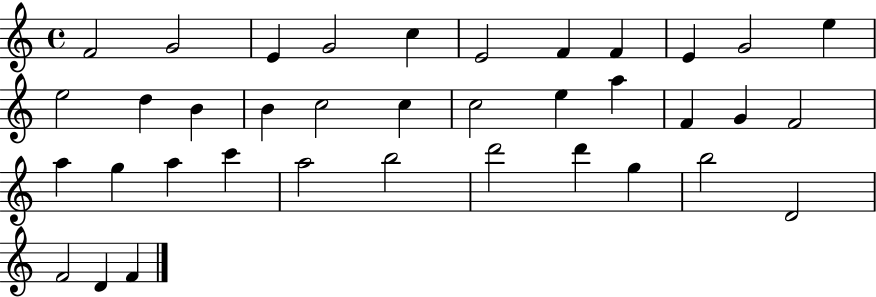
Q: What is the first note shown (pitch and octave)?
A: F4